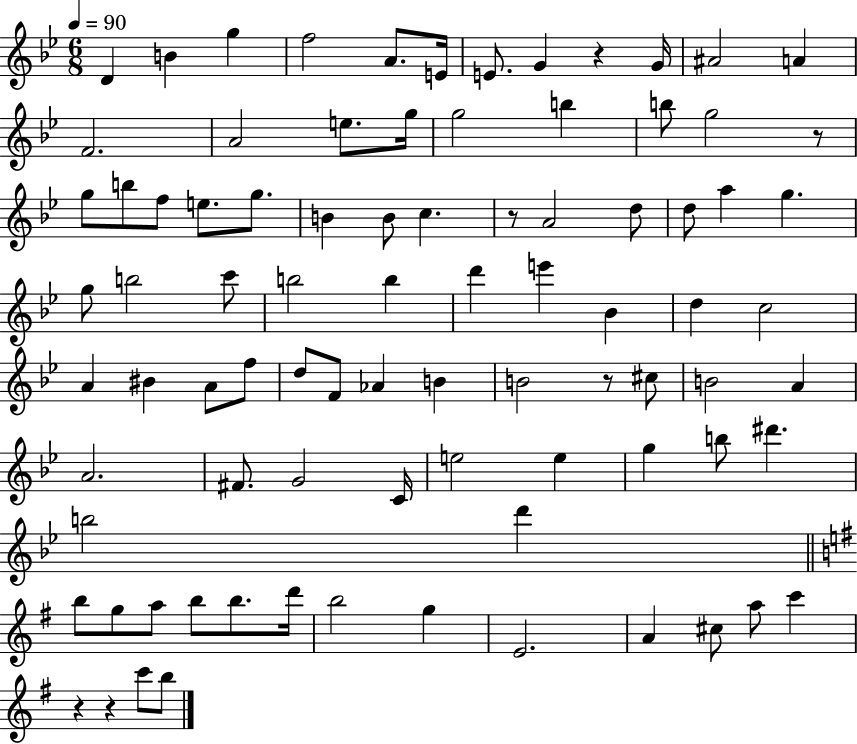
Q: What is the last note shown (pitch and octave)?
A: B5